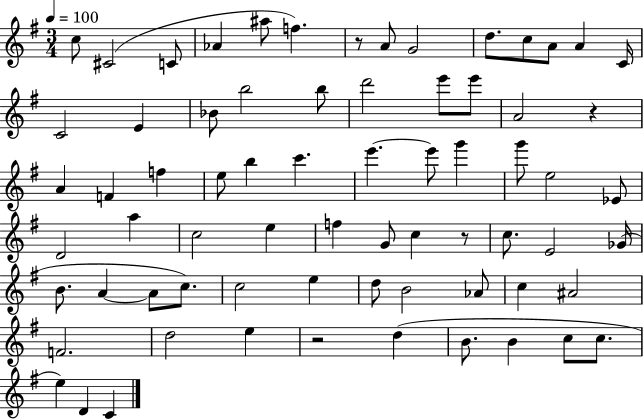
{
  \clef treble
  \numericTimeSignature
  \time 3/4
  \key g \major
  \tempo 4 = 100
  c''8 cis'2( c'8 | aes'4 ais''8 f''4.) | r8 a'8 g'2 | d''8. c''8 a'8 a'4 c'16 | \break c'2 e'4 | bes'8 b''2 b''8 | d'''2 e'''8 e'''8 | a'2 r4 | \break a'4 f'4 f''4 | e''8 b''4 c'''4. | e'''4.~ e'''8 g'''4 | g'''8 e''2 ees'8 | \break d'2 a''4 | c''2 e''4 | f''4 g'8 c''4 r8 | c''8. e'2 ges'16( | \break b'8. a'4~ a'8 c''8.) | c''2 e''4 | d''8 b'2 aes'8 | c''4 ais'2 | \break f'2. | d''2 e''4 | r2 d''4( | b'8. b'4 c''8 c''8. | \break e''4) d'4 c'4 | \bar "|."
}